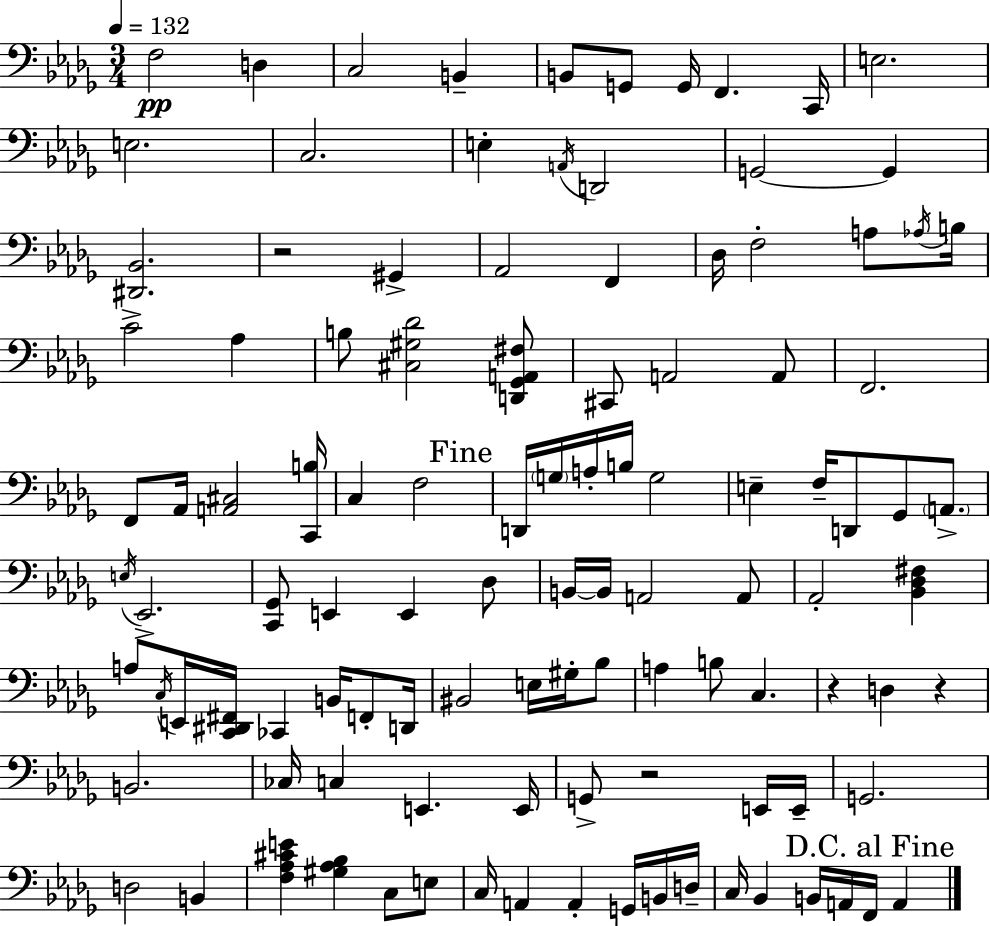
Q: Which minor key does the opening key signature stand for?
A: Bb minor